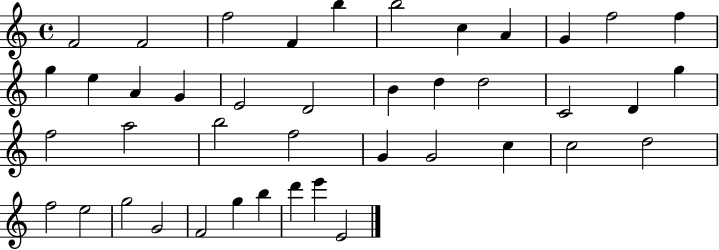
F4/h F4/h F5/h F4/q B5/q B5/h C5/q A4/q G4/q F5/h F5/q G5/q E5/q A4/q G4/q E4/h D4/h B4/q D5/q D5/h C4/h D4/q G5/q F5/h A5/h B5/h F5/h G4/q G4/h C5/q C5/h D5/h F5/h E5/h G5/h G4/h F4/h G5/q B5/q D6/q E6/q E4/h